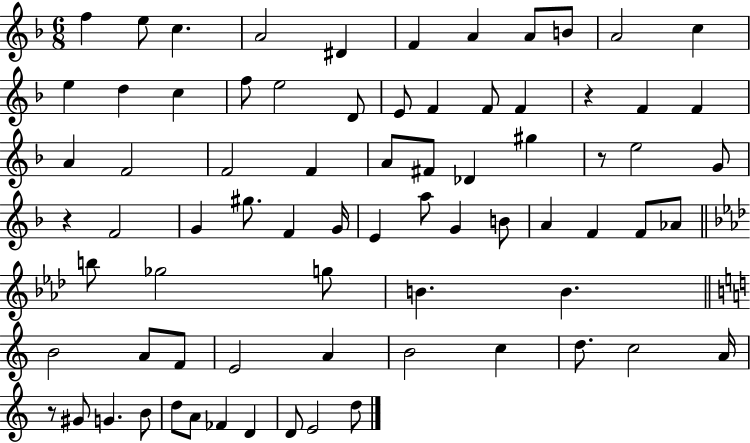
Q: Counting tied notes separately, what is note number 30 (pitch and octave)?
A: Db4